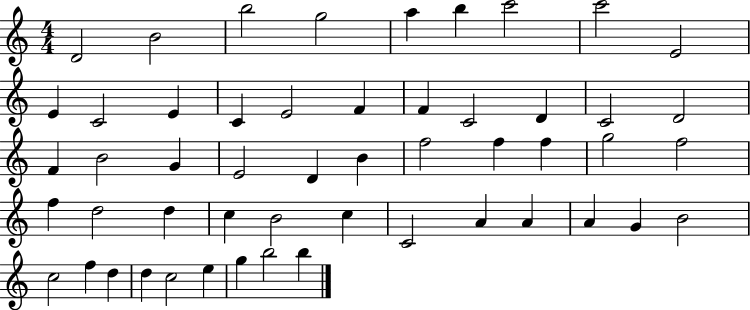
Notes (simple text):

D4/h B4/h B5/h G5/h A5/q B5/q C6/h C6/h E4/h E4/q C4/h E4/q C4/q E4/h F4/q F4/q C4/h D4/q C4/h D4/h F4/q B4/h G4/q E4/h D4/q B4/q F5/h F5/q F5/q G5/h F5/h F5/q D5/h D5/q C5/q B4/h C5/q C4/h A4/q A4/q A4/q G4/q B4/h C5/h F5/q D5/q D5/q C5/h E5/q G5/q B5/h B5/q